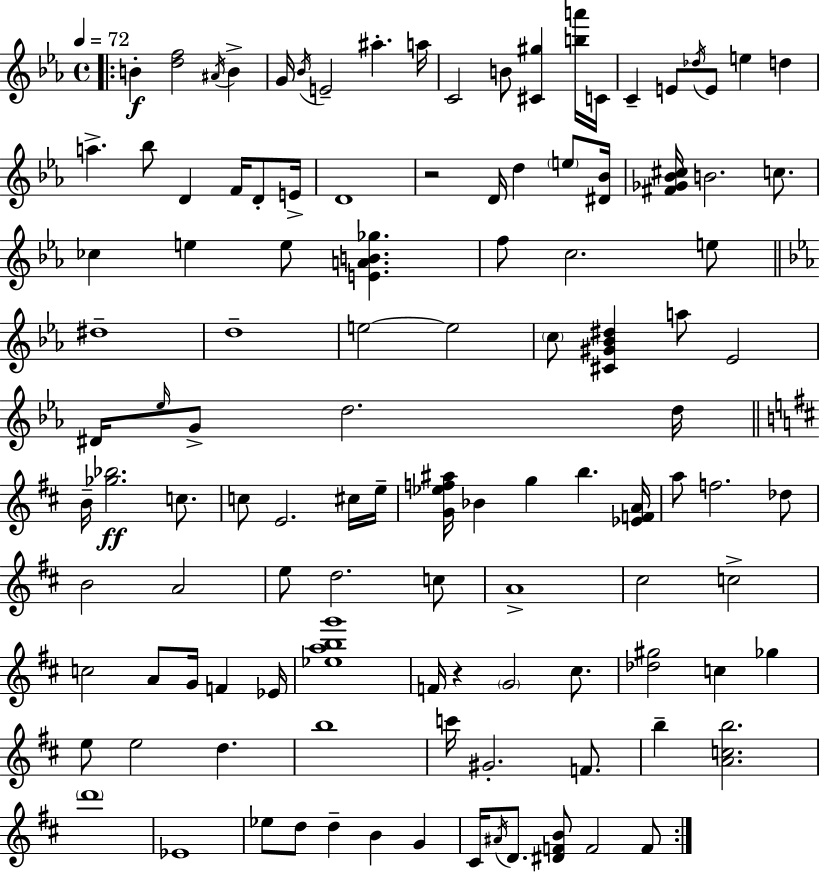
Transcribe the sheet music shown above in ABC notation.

X:1
T:
M:C
L:1/8
Q:1/4=72
K:Eb
|: !f!.=B2 [df]4 {/^A/2} !accent!=B2 | G/2 {/B/2} !tenuto!=E4 .^a3 =a/2 | C4 =B [^C^g]2 [=b=a']/2 =C/2 | !tenuto!C2 =E {/_d/2} =E =e2 =d2 |
!accent!=a3 b D2 F/2 .D !accent!=E/2 | D8 | z4 D/2 d2 =e [^DB]/2 | [^F_GB^c]/2 =B6 =c3/2 |
_c2 =e2 =e [=E=A=B_g]3 | f c6 =e ||
K:Eb
!tenuto!^d8 | !tenuto!d8 | =e4- =e4 | c [^C^GB^d]2 =a E4 |
^D/2 {e/2} !accent!G =d6 =d/2 ||
K:Bm
!tenuto!B/2 !ff![_g_b]6 =c3/2 | =c E6 ^c/2 !tenuto!e/2 | [G_e=f^a]/2 _B2 g2 =b3 [_E=F=A]/2 | a =f6 _d |
B4 A4 | e d6 =c | !accent!A8 | c4 !accent!=c4 |
=c4 A G/2 =F2 _E/2 | [_eabg']8 | =F/2 z2 G4 c3/2 | [_d^g]4 =c2 _g2 |
e e4 d3 | b8 | =c'/2 .^G6 =F3/2 | !tenuto!b2 [A=cb]6 |
d'8 | _E8 | _e d !tenuto!d2 B2 G2 | C/2 {/^A/2} D3/2 [^D=FB] =F4 =F :|